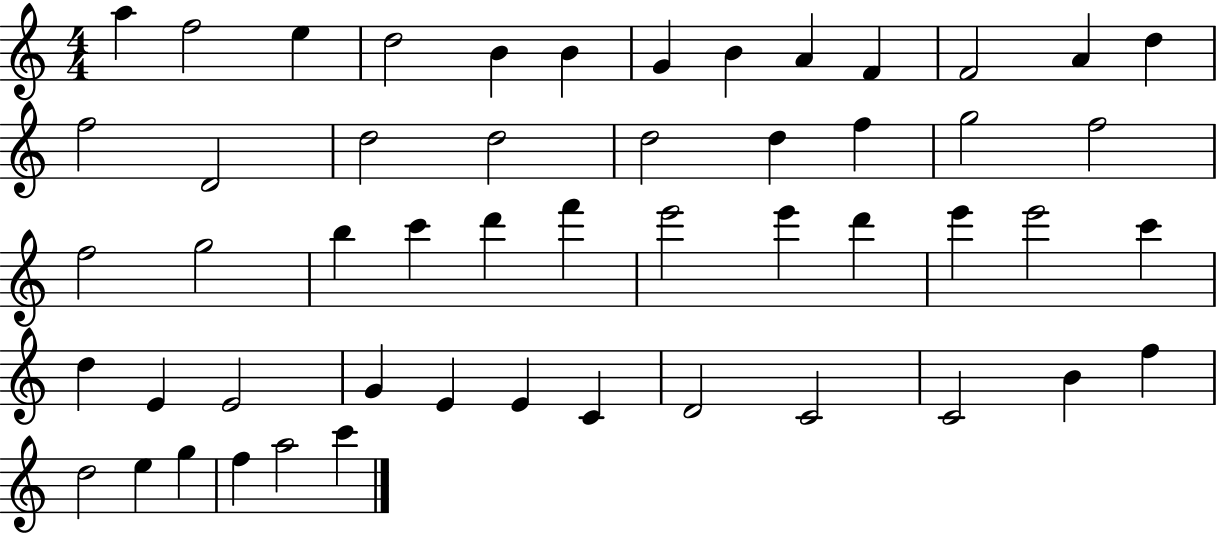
A5/q F5/h E5/q D5/h B4/q B4/q G4/q B4/q A4/q F4/q F4/h A4/q D5/q F5/h D4/h D5/h D5/h D5/h D5/q F5/q G5/h F5/h F5/h G5/h B5/q C6/q D6/q F6/q E6/h E6/q D6/q E6/q E6/h C6/q D5/q E4/q E4/h G4/q E4/q E4/q C4/q D4/h C4/h C4/h B4/q F5/q D5/h E5/q G5/q F5/q A5/h C6/q